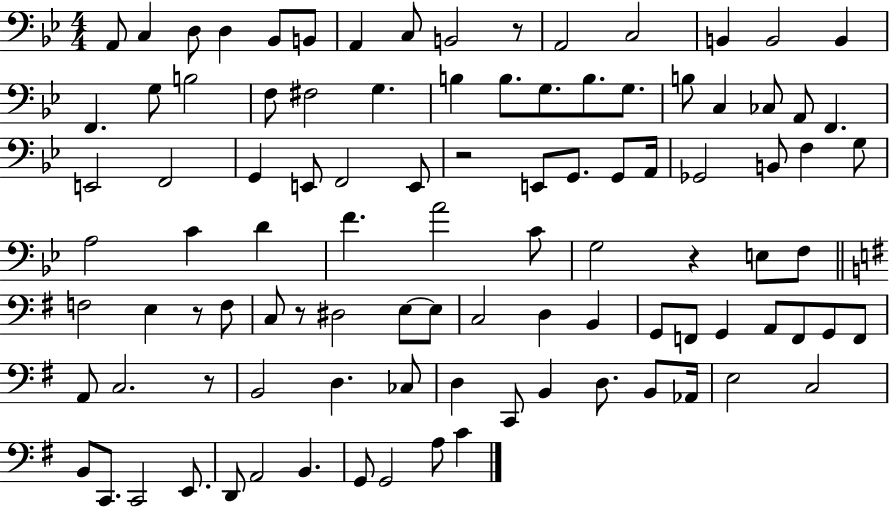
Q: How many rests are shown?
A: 6